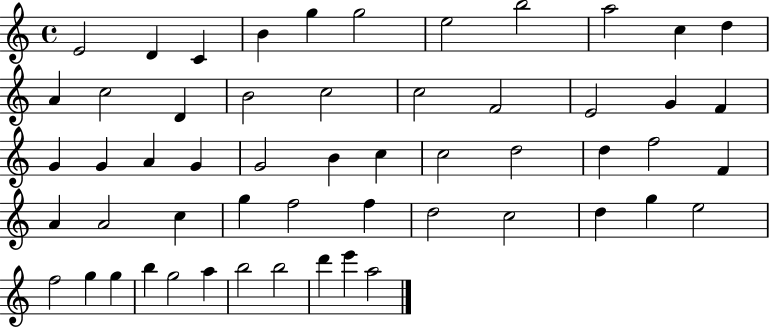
{
  \clef treble
  \time 4/4
  \defaultTimeSignature
  \key c \major
  e'2 d'4 c'4 | b'4 g''4 g''2 | e''2 b''2 | a''2 c''4 d''4 | \break a'4 c''2 d'4 | b'2 c''2 | c''2 f'2 | e'2 g'4 f'4 | \break g'4 g'4 a'4 g'4 | g'2 b'4 c''4 | c''2 d''2 | d''4 f''2 f'4 | \break a'4 a'2 c''4 | g''4 f''2 f''4 | d''2 c''2 | d''4 g''4 e''2 | \break f''2 g''4 g''4 | b''4 g''2 a''4 | b''2 b''2 | d'''4 e'''4 a''2 | \break \bar "|."
}